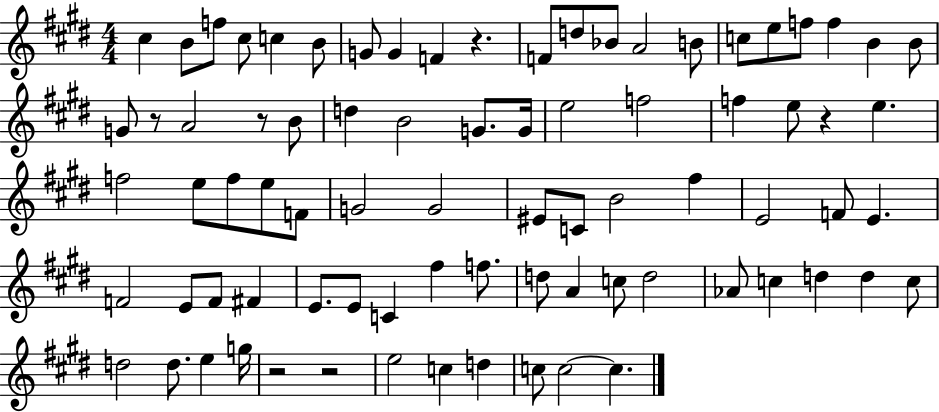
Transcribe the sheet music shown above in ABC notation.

X:1
T:
M:4/4
L:1/8
K:E
c2 B =f c =c2 B | =G =G2 =F2 z3 | =F =d _B A4 =B | =c e =f =f2 B2 B |
=G z A4 z B | =d2 B4 =G3/2 =G/2 | e4 =f4 | =f2 e z2 e3 |
=f4 e =f e =F | =G4 =G4 | ^E =C B4 f2 | E4 =F E3 |
=F4 E =F ^F2 | E3/2 E =C2 f2 =f3/2 | =d A2 =c =d4 | _A =c2 =d2 =d2 =c |
=d4 =d3/2 e2 =g/2 | z4 z4 | e4 =c2 =d2 | =c =c4- =c3 |]